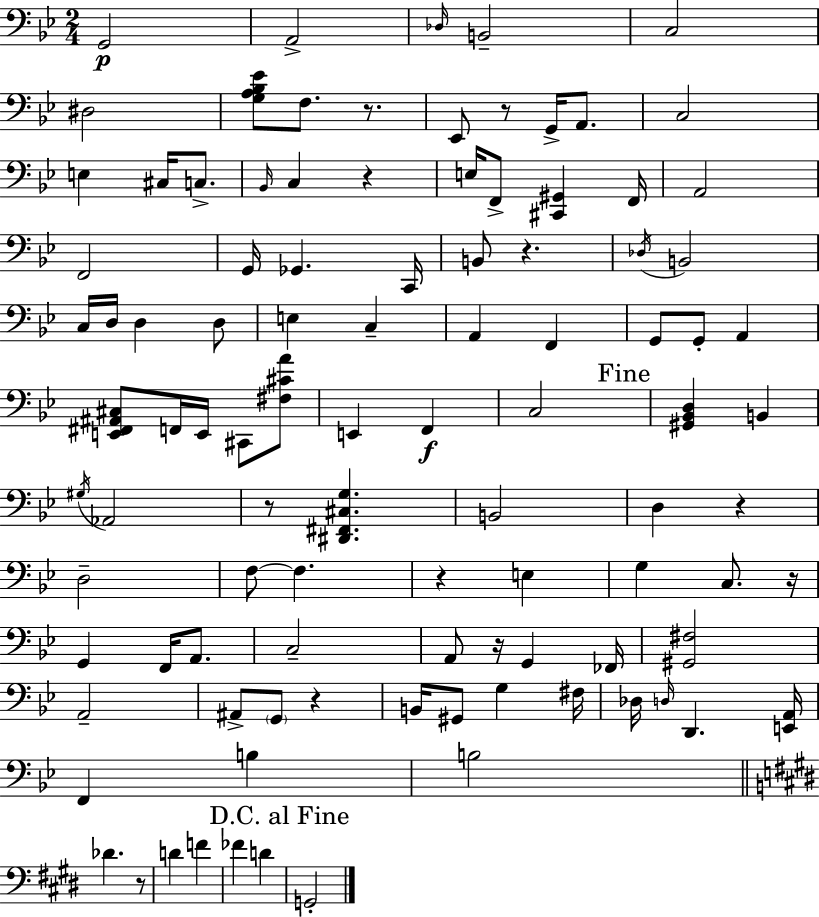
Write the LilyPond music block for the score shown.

{
  \clef bass
  \numericTimeSignature
  \time 2/4
  \key g \minor
  g,2\p | a,2-> | \grace { des16 } b,2-- | c2 | \break dis2 | <g a bes ees'>8 f8. r8. | ees,8 r8 g,16-> a,8. | c2 | \break e4 cis16 c8.-> | \grace { bes,16 } c4 r4 | e16 f,8-> <cis, gis,>4 f,16 | a,2 | \break f,2 | g,16 ges,4. c,16 | b,8 r4. | \acciaccatura { des16 } b,2 | \break c16 d16 d4 d8 | e4 c4-- | a,4 f,4 | g,8 g,8-. a,4 | \break <e, fis, ais, cis>8 f,16 e,16 cis,8 <fis cis' a'>8 | e,4 f,4\f | c2 | \once \override Score.RehearsalMark.break-visibility = #begin-of-line-invisible \once \override Score.RehearsalMark.self-alignment-X = #RIGHT \mark "Fine" <gis, bes, d>4 b,4 | \break \acciaccatura { gis16 } aes,2 | r8 <dis, fis, cis g>4. | b,2 | d4 r4 | \break d2-- | f8~ f4. | r4 e4 | g4 c8. r16 | \break g,4 f,16 a,8. | c2-- | a,8 r16 g,4 fes,16 | <gis, fis>2 | \break a,2-- | ais,8-> \parenthesize g,8 r4 | b,16 gis,8 g4 fis16 | des16 \grace { d16 } d,4. <e, a,>16 | \break f,4 b4 | b2 | \bar "||" \break \key e \major des'4. r8 | d'4 f'4 | fes'4 d'4 | g,2-. | \break \once \override Score.RehearsalMark.break-visibility = #begin-of-line-invisible \once \override Score.RehearsalMark.self-alignment-X = #RIGHT \mark "D.C. al Fine" \bar "|."
}